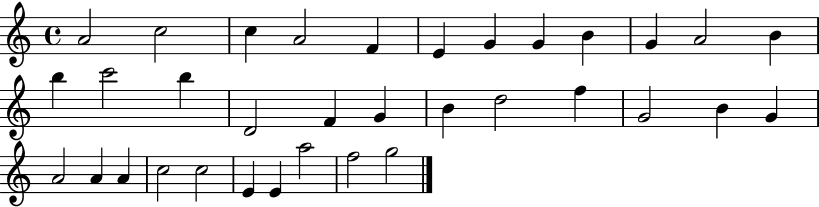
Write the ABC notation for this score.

X:1
T:
M:C
L:1/8
K:C
A4 c4 | c2 A4 F2 | E2 G2 G2 B2 | G2 A4 B2 |
b2 c'4 b2 | D4 F2 G2 | B2 d4 f2 | G4 B2 G2 |
A4 A2 A2 | c4 c4 | E2 E2 a4 | f4 g4 |]